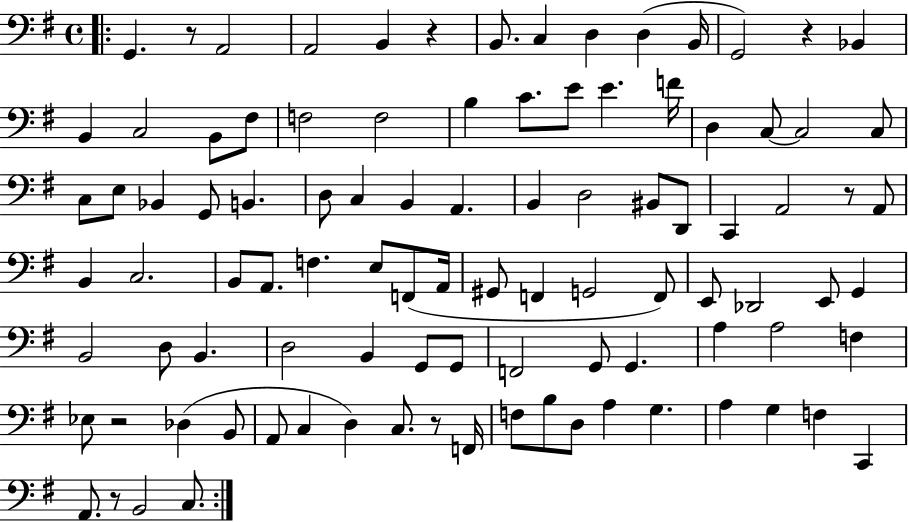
{
  \clef bass
  \time 4/4
  \defaultTimeSignature
  \key g \major
  \repeat volta 2 { \bar ".|:" g,4. r8 a,2 | a,2 b,4 r4 | b,8. c4 d4 d4( b,16 | g,2) r4 bes,4 | \break b,4 c2 b,8 fis8 | f2 f2 | b4 c'8. e'8 e'4. f'16 | d4 c8~ c2 c8 | \break c8 e8 bes,4 g,8 b,4. | d8 c4 b,4 a,4. | b,4 d2 bis,8 d,8 | c,4 a,2 r8 a,8 | \break b,4 c2. | b,8 a,8. f4. e8 f,8( a,16 | gis,8 f,4 g,2 f,8) | e,8 des,2 e,8 g,4 | \break b,2 d8 b,4. | d2 b,4 g,8 g,8 | f,2 g,8 g,4. | a4 a2 f4 | \break ees8 r2 des4( b,8 | a,8 c4 d4) c8. r8 f,16 | f8 b8 d8 a4 g4. | a4 g4 f4 c,4 | \break a,8. r8 b,2 c8. | }
}